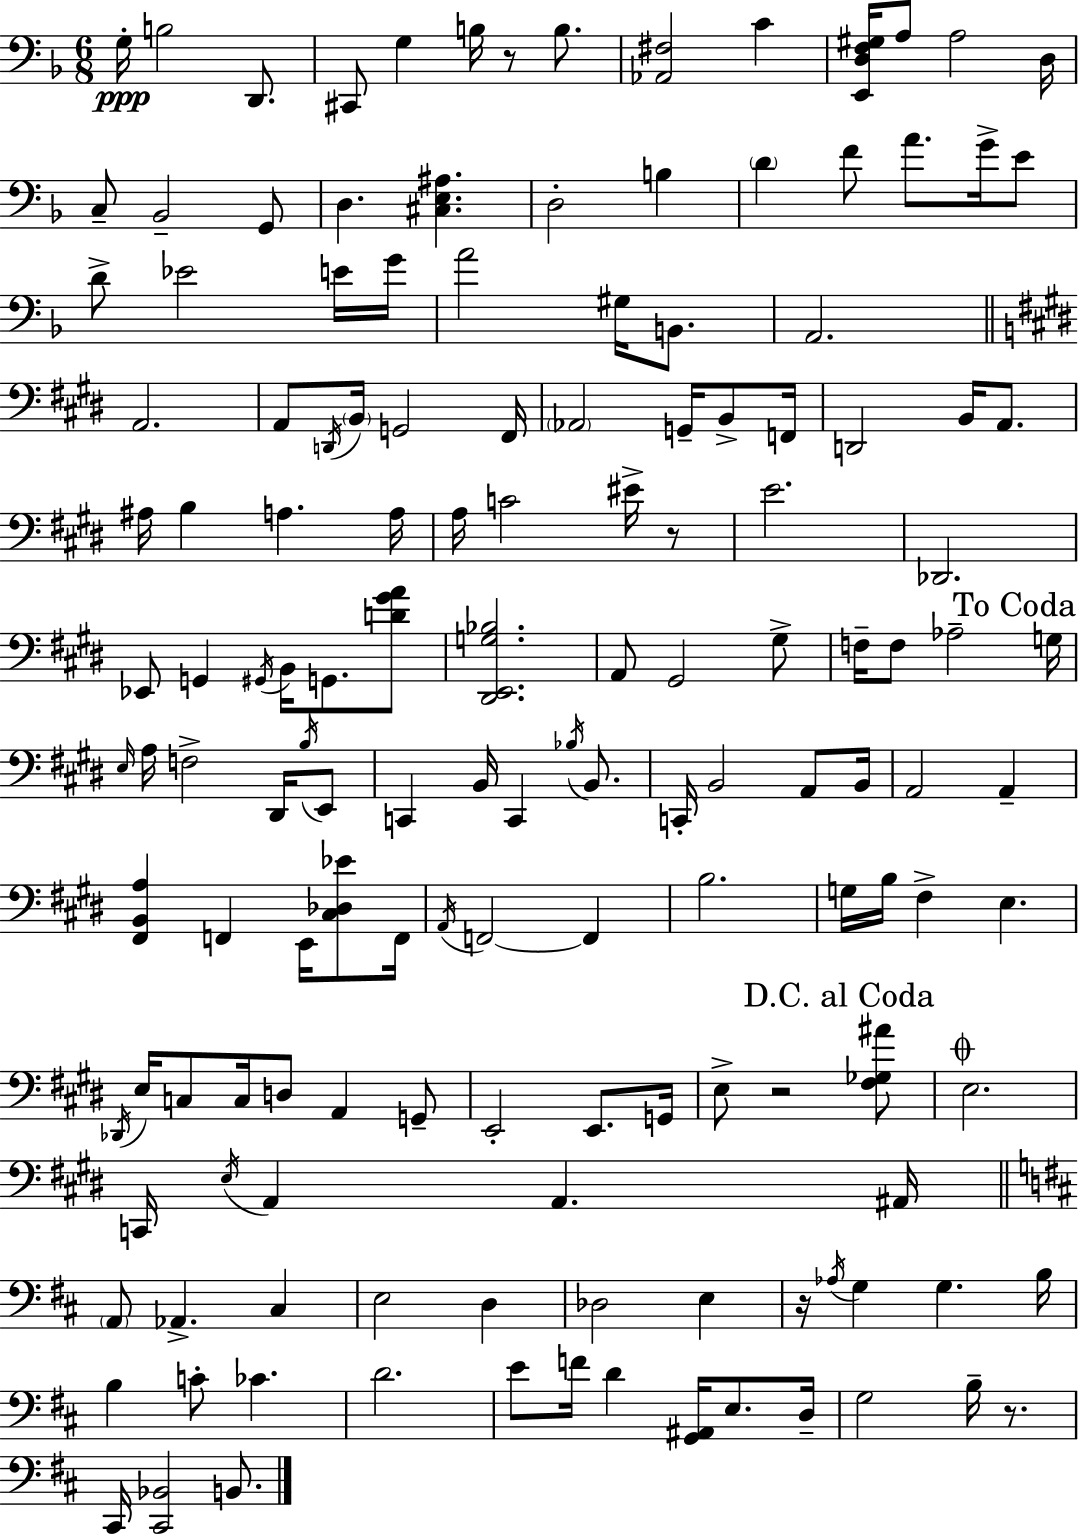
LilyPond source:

{
  \clef bass
  \numericTimeSignature
  \time 6/8
  \key f \major
  g16-.\ppp b2 d,8. | cis,8 g4 b16 r8 b8. | <aes, fis>2 c'4 | <e, d f gis>16 a8 a2 d16 | \break c8-- bes,2-- g,8 | d4. <cis e ais>4. | d2-. b4 | \parenthesize d'4 f'8 a'8. g'16-> e'8 | \break d'8-> ees'2 e'16 g'16 | a'2 gis16 b,8. | a,2. | \bar "||" \break \key e \major a,2. | a,8 \acciaccatura { d,16 } \parenthesize b,16 g,2 fis,16 | \parenthesize aes,2 g,16-- b,8-> f,16 | d,2 b,16 a,8. | \break ais16 b4 a4. a16 | a16 c'2 eis'16-> r8 | e'2. | des,2. | \break ees,8 g,4 \acciaccatura { gis,16 } b,16 g,8. <d' gis' a'>8 | <dis, e, g bes>2. | a,8 gis,2 gis8-> | f16-- f8 aes2-- g16 | \break \once \override Score.RehearsalMark.break-visibility = #begin-of-line-invisible \once \override Score.RehearsalMark.self-alignment-X = #RIGHT \mark "To Coda" \grace { e16 } a16 f2-> dis,16 \acciaccatura { b16 } e,8 | c,4 b,16 c,4 \acciaccatura { bes16 } b,8. | c,16-. b,2 a,8 b,16 | a,2 a,4-- | \break <fis, b, a>4 f,4 e,16 <cis des ees'>8 f,16 | \acciaccatura { a,16 } f,2~ f,4 | b2. | g16 b16 fis4-> e4. | \break \acciaccatura { des,16 } e16 c8 c16 d8 a,4 g,8-- | e,2-. e,8. g,16 | e8-> r2 <fis ges ais'>8 | \once \override Score.RehearsalMark.break-visibility = #begin-of-line-invisible \once \override Score.RehearsalMark.self-alignment-X = #RIGHT \mark "D.C. al Coda" <>^\markup { \musicglyph "scripts.coda" } e2. | \break c,16 \acciaccatura { e16 } a,4 a,4. ais,16 | \bar "||" \break \key d \major \parenthesize a,8 aes,4.-> cis4 | e2 d4 | des2 e4 | r16 \acciaccatura { aes16 } g4 g4. b16 | \break b4 c'8-. ces'4. | d'2. | e'8 f'16 d'4 <g, ais,>16 e8. d16-- | g2 b16-- r8. | \break cis,16 <cis, bes,>2 b,8. | \bar "|."
}